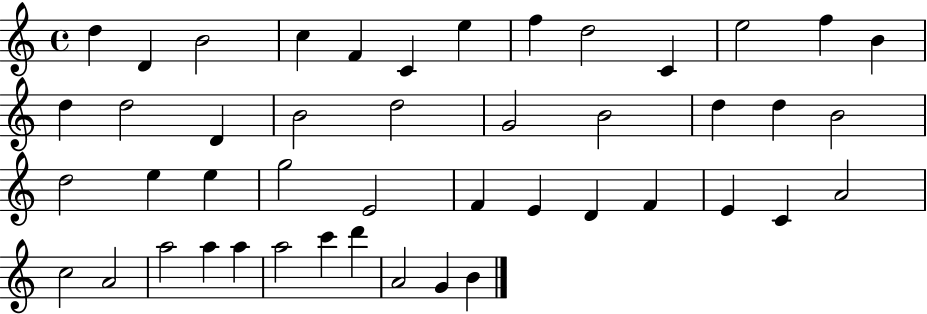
{
  \clef treble
  \time 4/4
  \defaultTimeSignature
  \key c \major
  d''4 d'4 b'2 | c''4 f'4 c'4 e''4 | f''4 d''2 c'4 | e''2 f''4 b'4 | \break d''4 d''2 d'4 | b'2 d''2 | g'2 b'2 | d''4 d''4 b'2 | \break d''2 e''4 e''4 | g''2 e'2 | f'4 e'4 d'4 f'4 | e'4 c'4 a'2 | \break c''2 a'2 | a''2 a''4 a''4 | a''2 c'''4 d'''4 | a'2 g'4 b'4 | \break \bar "|."
}